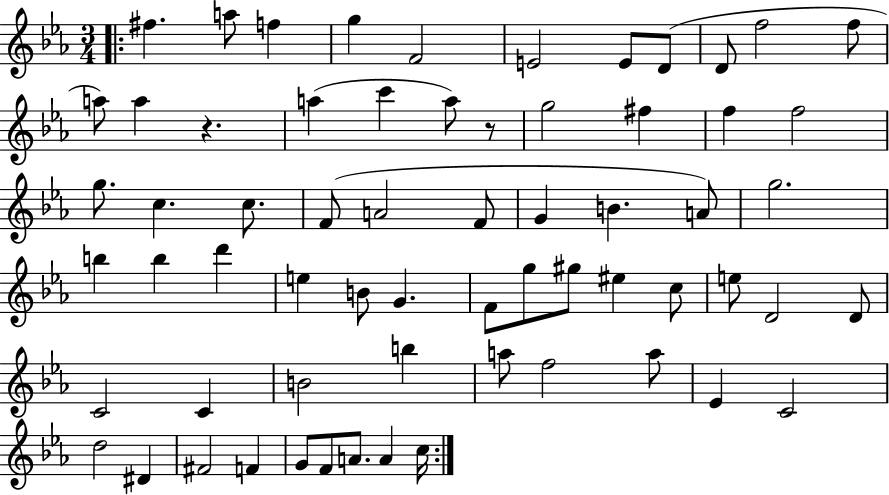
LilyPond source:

{
  \clef treble
  \numericTimeSignature
  \time 3/4
  \key ees \major
  \repeat volta 2 { \bar ".|:" fis''4. a''8 f''4 | g''4 f'2 | e'2 e'8 d'8( | d'8 f''2 f''8 | \break a''8) a''4 r4. | a''4( c'''4 a''8) r8 | g''2 fis''4 | f''4 f''2 | \break g''8. c''4. c''8. | f'8( a'2 f'8 | g'4 b'4. a'8) | g''2. | \break b''4 b''4 d'''4 | e''4 b'8 g'4. | f'8 g''8 gis''8 eis''4 c''8 | e''8 d'2 d'8 | \break c'2 c'4 | b'2 b''4 | a''8 f''2 a''8 | ees'4 c'2 | \break d''2 dis'4 | fis'2 f'4 | g'8 f'8 a'8. a'4 c''16 | }
}